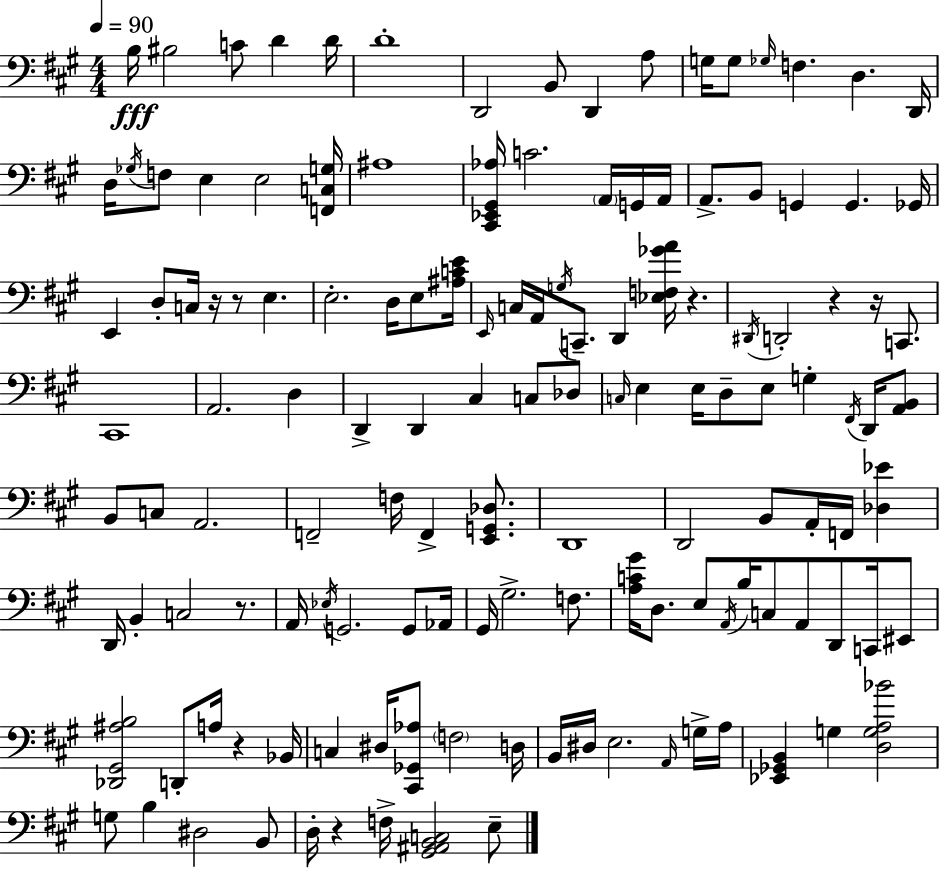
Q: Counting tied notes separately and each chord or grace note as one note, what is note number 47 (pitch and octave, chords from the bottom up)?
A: D2